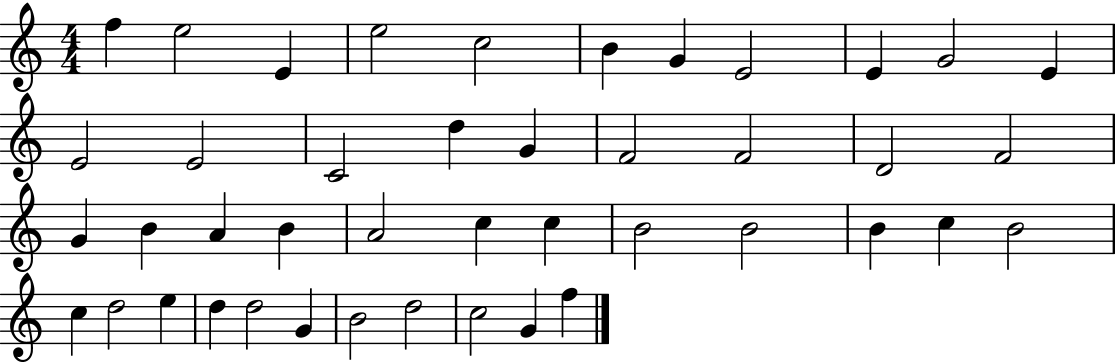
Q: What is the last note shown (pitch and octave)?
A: F5